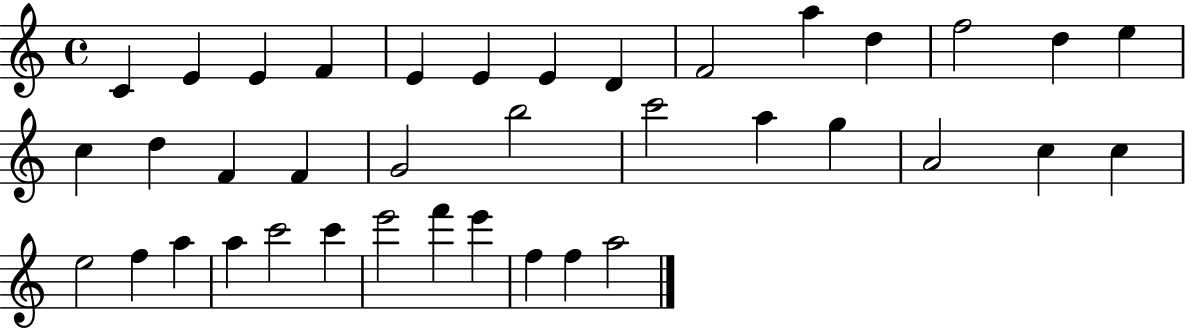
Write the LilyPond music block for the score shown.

{
  \clef treble
  \time 4/4
  \defaultTimeSignature
  \key c \major
  c'4 e'4 e'4 f'4 | e'4 e'4 e'4 d'4 | f'2 a''4 d''4 | f''2 d''4 e''4 | \break c''4 d''4 f'4 f'4 | g'2 b''2 | c'''2 a''4 g''4 | a'2 c''4 c''4 | \break e''2 f''4 a''4 | a''4 c'''2 c'''4 | e'''2 f'''4 e'''4 | f''4 f''4 a''2 | \break \bar "|."
}